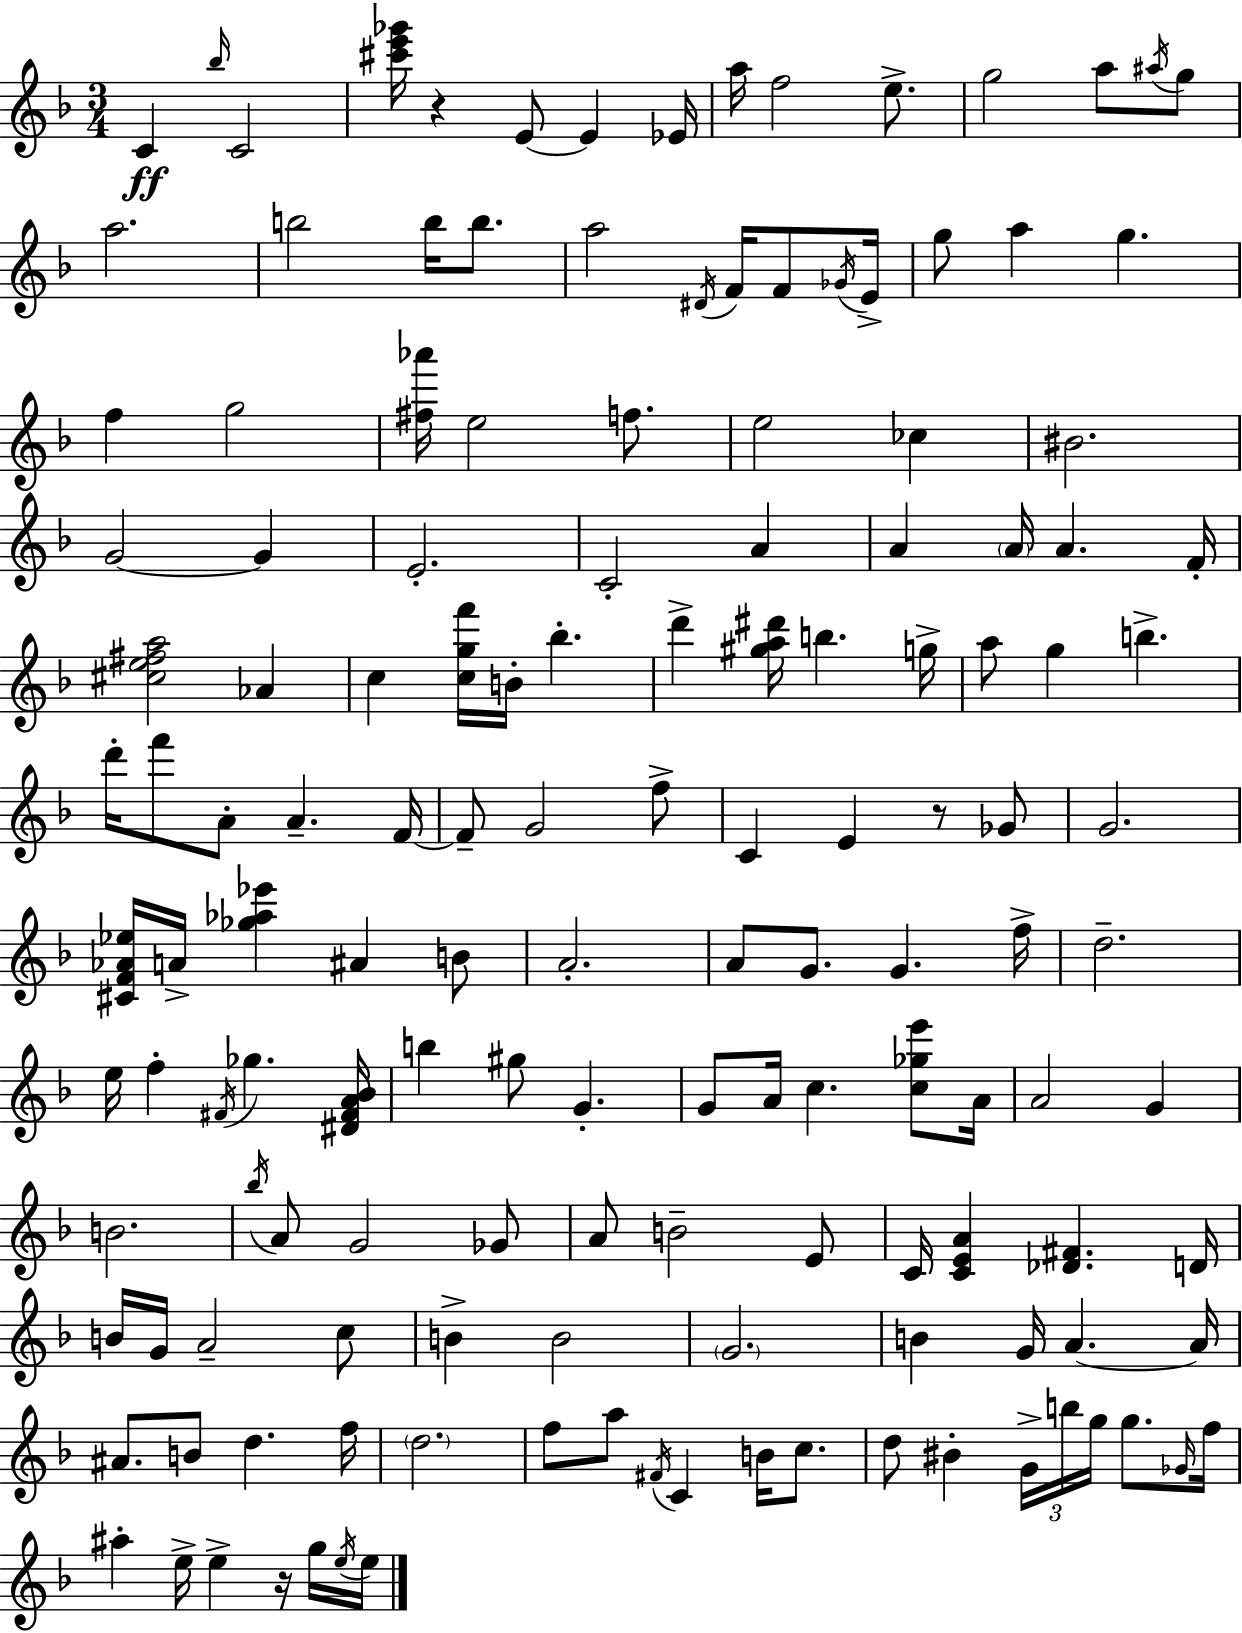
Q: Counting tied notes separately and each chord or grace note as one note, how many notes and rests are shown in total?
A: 146